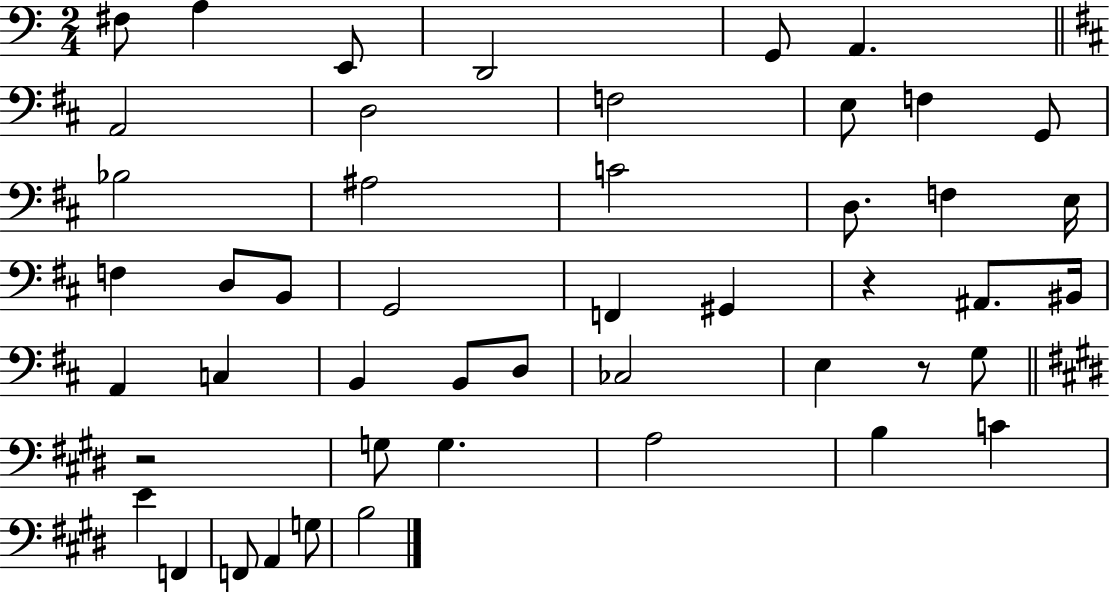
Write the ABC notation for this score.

X:1
T:
M:2/4
L:1/8
K:C clef=bass
^F, A,2 E,, | D,,4 | G,, A,,3 ||
K:D clef=bass
A,,4 | D,4 | =F,4 | E, =F,2 G,, |
_B,4 | ^A,4 | =C4 | D,3/2 =F,2 E,/2 |
=F,2 D, B,, | G,,4 | =F,,2 ^G,,2 | z2 ^A,,3/2 ^B,,/2 |
A,,2 =C,2 | B,,2 B,, D, | _C,4 | E,2 z G, ||
K:E clef=bass
z4 | =G, =G,3 | A,4 | B,2 =C2 |
E2 =F,,2 | =F,, A,,2 =G, | B,4 |]